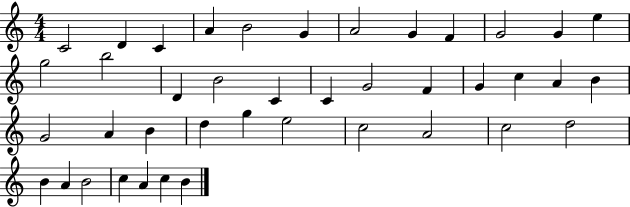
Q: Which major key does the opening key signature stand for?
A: C major